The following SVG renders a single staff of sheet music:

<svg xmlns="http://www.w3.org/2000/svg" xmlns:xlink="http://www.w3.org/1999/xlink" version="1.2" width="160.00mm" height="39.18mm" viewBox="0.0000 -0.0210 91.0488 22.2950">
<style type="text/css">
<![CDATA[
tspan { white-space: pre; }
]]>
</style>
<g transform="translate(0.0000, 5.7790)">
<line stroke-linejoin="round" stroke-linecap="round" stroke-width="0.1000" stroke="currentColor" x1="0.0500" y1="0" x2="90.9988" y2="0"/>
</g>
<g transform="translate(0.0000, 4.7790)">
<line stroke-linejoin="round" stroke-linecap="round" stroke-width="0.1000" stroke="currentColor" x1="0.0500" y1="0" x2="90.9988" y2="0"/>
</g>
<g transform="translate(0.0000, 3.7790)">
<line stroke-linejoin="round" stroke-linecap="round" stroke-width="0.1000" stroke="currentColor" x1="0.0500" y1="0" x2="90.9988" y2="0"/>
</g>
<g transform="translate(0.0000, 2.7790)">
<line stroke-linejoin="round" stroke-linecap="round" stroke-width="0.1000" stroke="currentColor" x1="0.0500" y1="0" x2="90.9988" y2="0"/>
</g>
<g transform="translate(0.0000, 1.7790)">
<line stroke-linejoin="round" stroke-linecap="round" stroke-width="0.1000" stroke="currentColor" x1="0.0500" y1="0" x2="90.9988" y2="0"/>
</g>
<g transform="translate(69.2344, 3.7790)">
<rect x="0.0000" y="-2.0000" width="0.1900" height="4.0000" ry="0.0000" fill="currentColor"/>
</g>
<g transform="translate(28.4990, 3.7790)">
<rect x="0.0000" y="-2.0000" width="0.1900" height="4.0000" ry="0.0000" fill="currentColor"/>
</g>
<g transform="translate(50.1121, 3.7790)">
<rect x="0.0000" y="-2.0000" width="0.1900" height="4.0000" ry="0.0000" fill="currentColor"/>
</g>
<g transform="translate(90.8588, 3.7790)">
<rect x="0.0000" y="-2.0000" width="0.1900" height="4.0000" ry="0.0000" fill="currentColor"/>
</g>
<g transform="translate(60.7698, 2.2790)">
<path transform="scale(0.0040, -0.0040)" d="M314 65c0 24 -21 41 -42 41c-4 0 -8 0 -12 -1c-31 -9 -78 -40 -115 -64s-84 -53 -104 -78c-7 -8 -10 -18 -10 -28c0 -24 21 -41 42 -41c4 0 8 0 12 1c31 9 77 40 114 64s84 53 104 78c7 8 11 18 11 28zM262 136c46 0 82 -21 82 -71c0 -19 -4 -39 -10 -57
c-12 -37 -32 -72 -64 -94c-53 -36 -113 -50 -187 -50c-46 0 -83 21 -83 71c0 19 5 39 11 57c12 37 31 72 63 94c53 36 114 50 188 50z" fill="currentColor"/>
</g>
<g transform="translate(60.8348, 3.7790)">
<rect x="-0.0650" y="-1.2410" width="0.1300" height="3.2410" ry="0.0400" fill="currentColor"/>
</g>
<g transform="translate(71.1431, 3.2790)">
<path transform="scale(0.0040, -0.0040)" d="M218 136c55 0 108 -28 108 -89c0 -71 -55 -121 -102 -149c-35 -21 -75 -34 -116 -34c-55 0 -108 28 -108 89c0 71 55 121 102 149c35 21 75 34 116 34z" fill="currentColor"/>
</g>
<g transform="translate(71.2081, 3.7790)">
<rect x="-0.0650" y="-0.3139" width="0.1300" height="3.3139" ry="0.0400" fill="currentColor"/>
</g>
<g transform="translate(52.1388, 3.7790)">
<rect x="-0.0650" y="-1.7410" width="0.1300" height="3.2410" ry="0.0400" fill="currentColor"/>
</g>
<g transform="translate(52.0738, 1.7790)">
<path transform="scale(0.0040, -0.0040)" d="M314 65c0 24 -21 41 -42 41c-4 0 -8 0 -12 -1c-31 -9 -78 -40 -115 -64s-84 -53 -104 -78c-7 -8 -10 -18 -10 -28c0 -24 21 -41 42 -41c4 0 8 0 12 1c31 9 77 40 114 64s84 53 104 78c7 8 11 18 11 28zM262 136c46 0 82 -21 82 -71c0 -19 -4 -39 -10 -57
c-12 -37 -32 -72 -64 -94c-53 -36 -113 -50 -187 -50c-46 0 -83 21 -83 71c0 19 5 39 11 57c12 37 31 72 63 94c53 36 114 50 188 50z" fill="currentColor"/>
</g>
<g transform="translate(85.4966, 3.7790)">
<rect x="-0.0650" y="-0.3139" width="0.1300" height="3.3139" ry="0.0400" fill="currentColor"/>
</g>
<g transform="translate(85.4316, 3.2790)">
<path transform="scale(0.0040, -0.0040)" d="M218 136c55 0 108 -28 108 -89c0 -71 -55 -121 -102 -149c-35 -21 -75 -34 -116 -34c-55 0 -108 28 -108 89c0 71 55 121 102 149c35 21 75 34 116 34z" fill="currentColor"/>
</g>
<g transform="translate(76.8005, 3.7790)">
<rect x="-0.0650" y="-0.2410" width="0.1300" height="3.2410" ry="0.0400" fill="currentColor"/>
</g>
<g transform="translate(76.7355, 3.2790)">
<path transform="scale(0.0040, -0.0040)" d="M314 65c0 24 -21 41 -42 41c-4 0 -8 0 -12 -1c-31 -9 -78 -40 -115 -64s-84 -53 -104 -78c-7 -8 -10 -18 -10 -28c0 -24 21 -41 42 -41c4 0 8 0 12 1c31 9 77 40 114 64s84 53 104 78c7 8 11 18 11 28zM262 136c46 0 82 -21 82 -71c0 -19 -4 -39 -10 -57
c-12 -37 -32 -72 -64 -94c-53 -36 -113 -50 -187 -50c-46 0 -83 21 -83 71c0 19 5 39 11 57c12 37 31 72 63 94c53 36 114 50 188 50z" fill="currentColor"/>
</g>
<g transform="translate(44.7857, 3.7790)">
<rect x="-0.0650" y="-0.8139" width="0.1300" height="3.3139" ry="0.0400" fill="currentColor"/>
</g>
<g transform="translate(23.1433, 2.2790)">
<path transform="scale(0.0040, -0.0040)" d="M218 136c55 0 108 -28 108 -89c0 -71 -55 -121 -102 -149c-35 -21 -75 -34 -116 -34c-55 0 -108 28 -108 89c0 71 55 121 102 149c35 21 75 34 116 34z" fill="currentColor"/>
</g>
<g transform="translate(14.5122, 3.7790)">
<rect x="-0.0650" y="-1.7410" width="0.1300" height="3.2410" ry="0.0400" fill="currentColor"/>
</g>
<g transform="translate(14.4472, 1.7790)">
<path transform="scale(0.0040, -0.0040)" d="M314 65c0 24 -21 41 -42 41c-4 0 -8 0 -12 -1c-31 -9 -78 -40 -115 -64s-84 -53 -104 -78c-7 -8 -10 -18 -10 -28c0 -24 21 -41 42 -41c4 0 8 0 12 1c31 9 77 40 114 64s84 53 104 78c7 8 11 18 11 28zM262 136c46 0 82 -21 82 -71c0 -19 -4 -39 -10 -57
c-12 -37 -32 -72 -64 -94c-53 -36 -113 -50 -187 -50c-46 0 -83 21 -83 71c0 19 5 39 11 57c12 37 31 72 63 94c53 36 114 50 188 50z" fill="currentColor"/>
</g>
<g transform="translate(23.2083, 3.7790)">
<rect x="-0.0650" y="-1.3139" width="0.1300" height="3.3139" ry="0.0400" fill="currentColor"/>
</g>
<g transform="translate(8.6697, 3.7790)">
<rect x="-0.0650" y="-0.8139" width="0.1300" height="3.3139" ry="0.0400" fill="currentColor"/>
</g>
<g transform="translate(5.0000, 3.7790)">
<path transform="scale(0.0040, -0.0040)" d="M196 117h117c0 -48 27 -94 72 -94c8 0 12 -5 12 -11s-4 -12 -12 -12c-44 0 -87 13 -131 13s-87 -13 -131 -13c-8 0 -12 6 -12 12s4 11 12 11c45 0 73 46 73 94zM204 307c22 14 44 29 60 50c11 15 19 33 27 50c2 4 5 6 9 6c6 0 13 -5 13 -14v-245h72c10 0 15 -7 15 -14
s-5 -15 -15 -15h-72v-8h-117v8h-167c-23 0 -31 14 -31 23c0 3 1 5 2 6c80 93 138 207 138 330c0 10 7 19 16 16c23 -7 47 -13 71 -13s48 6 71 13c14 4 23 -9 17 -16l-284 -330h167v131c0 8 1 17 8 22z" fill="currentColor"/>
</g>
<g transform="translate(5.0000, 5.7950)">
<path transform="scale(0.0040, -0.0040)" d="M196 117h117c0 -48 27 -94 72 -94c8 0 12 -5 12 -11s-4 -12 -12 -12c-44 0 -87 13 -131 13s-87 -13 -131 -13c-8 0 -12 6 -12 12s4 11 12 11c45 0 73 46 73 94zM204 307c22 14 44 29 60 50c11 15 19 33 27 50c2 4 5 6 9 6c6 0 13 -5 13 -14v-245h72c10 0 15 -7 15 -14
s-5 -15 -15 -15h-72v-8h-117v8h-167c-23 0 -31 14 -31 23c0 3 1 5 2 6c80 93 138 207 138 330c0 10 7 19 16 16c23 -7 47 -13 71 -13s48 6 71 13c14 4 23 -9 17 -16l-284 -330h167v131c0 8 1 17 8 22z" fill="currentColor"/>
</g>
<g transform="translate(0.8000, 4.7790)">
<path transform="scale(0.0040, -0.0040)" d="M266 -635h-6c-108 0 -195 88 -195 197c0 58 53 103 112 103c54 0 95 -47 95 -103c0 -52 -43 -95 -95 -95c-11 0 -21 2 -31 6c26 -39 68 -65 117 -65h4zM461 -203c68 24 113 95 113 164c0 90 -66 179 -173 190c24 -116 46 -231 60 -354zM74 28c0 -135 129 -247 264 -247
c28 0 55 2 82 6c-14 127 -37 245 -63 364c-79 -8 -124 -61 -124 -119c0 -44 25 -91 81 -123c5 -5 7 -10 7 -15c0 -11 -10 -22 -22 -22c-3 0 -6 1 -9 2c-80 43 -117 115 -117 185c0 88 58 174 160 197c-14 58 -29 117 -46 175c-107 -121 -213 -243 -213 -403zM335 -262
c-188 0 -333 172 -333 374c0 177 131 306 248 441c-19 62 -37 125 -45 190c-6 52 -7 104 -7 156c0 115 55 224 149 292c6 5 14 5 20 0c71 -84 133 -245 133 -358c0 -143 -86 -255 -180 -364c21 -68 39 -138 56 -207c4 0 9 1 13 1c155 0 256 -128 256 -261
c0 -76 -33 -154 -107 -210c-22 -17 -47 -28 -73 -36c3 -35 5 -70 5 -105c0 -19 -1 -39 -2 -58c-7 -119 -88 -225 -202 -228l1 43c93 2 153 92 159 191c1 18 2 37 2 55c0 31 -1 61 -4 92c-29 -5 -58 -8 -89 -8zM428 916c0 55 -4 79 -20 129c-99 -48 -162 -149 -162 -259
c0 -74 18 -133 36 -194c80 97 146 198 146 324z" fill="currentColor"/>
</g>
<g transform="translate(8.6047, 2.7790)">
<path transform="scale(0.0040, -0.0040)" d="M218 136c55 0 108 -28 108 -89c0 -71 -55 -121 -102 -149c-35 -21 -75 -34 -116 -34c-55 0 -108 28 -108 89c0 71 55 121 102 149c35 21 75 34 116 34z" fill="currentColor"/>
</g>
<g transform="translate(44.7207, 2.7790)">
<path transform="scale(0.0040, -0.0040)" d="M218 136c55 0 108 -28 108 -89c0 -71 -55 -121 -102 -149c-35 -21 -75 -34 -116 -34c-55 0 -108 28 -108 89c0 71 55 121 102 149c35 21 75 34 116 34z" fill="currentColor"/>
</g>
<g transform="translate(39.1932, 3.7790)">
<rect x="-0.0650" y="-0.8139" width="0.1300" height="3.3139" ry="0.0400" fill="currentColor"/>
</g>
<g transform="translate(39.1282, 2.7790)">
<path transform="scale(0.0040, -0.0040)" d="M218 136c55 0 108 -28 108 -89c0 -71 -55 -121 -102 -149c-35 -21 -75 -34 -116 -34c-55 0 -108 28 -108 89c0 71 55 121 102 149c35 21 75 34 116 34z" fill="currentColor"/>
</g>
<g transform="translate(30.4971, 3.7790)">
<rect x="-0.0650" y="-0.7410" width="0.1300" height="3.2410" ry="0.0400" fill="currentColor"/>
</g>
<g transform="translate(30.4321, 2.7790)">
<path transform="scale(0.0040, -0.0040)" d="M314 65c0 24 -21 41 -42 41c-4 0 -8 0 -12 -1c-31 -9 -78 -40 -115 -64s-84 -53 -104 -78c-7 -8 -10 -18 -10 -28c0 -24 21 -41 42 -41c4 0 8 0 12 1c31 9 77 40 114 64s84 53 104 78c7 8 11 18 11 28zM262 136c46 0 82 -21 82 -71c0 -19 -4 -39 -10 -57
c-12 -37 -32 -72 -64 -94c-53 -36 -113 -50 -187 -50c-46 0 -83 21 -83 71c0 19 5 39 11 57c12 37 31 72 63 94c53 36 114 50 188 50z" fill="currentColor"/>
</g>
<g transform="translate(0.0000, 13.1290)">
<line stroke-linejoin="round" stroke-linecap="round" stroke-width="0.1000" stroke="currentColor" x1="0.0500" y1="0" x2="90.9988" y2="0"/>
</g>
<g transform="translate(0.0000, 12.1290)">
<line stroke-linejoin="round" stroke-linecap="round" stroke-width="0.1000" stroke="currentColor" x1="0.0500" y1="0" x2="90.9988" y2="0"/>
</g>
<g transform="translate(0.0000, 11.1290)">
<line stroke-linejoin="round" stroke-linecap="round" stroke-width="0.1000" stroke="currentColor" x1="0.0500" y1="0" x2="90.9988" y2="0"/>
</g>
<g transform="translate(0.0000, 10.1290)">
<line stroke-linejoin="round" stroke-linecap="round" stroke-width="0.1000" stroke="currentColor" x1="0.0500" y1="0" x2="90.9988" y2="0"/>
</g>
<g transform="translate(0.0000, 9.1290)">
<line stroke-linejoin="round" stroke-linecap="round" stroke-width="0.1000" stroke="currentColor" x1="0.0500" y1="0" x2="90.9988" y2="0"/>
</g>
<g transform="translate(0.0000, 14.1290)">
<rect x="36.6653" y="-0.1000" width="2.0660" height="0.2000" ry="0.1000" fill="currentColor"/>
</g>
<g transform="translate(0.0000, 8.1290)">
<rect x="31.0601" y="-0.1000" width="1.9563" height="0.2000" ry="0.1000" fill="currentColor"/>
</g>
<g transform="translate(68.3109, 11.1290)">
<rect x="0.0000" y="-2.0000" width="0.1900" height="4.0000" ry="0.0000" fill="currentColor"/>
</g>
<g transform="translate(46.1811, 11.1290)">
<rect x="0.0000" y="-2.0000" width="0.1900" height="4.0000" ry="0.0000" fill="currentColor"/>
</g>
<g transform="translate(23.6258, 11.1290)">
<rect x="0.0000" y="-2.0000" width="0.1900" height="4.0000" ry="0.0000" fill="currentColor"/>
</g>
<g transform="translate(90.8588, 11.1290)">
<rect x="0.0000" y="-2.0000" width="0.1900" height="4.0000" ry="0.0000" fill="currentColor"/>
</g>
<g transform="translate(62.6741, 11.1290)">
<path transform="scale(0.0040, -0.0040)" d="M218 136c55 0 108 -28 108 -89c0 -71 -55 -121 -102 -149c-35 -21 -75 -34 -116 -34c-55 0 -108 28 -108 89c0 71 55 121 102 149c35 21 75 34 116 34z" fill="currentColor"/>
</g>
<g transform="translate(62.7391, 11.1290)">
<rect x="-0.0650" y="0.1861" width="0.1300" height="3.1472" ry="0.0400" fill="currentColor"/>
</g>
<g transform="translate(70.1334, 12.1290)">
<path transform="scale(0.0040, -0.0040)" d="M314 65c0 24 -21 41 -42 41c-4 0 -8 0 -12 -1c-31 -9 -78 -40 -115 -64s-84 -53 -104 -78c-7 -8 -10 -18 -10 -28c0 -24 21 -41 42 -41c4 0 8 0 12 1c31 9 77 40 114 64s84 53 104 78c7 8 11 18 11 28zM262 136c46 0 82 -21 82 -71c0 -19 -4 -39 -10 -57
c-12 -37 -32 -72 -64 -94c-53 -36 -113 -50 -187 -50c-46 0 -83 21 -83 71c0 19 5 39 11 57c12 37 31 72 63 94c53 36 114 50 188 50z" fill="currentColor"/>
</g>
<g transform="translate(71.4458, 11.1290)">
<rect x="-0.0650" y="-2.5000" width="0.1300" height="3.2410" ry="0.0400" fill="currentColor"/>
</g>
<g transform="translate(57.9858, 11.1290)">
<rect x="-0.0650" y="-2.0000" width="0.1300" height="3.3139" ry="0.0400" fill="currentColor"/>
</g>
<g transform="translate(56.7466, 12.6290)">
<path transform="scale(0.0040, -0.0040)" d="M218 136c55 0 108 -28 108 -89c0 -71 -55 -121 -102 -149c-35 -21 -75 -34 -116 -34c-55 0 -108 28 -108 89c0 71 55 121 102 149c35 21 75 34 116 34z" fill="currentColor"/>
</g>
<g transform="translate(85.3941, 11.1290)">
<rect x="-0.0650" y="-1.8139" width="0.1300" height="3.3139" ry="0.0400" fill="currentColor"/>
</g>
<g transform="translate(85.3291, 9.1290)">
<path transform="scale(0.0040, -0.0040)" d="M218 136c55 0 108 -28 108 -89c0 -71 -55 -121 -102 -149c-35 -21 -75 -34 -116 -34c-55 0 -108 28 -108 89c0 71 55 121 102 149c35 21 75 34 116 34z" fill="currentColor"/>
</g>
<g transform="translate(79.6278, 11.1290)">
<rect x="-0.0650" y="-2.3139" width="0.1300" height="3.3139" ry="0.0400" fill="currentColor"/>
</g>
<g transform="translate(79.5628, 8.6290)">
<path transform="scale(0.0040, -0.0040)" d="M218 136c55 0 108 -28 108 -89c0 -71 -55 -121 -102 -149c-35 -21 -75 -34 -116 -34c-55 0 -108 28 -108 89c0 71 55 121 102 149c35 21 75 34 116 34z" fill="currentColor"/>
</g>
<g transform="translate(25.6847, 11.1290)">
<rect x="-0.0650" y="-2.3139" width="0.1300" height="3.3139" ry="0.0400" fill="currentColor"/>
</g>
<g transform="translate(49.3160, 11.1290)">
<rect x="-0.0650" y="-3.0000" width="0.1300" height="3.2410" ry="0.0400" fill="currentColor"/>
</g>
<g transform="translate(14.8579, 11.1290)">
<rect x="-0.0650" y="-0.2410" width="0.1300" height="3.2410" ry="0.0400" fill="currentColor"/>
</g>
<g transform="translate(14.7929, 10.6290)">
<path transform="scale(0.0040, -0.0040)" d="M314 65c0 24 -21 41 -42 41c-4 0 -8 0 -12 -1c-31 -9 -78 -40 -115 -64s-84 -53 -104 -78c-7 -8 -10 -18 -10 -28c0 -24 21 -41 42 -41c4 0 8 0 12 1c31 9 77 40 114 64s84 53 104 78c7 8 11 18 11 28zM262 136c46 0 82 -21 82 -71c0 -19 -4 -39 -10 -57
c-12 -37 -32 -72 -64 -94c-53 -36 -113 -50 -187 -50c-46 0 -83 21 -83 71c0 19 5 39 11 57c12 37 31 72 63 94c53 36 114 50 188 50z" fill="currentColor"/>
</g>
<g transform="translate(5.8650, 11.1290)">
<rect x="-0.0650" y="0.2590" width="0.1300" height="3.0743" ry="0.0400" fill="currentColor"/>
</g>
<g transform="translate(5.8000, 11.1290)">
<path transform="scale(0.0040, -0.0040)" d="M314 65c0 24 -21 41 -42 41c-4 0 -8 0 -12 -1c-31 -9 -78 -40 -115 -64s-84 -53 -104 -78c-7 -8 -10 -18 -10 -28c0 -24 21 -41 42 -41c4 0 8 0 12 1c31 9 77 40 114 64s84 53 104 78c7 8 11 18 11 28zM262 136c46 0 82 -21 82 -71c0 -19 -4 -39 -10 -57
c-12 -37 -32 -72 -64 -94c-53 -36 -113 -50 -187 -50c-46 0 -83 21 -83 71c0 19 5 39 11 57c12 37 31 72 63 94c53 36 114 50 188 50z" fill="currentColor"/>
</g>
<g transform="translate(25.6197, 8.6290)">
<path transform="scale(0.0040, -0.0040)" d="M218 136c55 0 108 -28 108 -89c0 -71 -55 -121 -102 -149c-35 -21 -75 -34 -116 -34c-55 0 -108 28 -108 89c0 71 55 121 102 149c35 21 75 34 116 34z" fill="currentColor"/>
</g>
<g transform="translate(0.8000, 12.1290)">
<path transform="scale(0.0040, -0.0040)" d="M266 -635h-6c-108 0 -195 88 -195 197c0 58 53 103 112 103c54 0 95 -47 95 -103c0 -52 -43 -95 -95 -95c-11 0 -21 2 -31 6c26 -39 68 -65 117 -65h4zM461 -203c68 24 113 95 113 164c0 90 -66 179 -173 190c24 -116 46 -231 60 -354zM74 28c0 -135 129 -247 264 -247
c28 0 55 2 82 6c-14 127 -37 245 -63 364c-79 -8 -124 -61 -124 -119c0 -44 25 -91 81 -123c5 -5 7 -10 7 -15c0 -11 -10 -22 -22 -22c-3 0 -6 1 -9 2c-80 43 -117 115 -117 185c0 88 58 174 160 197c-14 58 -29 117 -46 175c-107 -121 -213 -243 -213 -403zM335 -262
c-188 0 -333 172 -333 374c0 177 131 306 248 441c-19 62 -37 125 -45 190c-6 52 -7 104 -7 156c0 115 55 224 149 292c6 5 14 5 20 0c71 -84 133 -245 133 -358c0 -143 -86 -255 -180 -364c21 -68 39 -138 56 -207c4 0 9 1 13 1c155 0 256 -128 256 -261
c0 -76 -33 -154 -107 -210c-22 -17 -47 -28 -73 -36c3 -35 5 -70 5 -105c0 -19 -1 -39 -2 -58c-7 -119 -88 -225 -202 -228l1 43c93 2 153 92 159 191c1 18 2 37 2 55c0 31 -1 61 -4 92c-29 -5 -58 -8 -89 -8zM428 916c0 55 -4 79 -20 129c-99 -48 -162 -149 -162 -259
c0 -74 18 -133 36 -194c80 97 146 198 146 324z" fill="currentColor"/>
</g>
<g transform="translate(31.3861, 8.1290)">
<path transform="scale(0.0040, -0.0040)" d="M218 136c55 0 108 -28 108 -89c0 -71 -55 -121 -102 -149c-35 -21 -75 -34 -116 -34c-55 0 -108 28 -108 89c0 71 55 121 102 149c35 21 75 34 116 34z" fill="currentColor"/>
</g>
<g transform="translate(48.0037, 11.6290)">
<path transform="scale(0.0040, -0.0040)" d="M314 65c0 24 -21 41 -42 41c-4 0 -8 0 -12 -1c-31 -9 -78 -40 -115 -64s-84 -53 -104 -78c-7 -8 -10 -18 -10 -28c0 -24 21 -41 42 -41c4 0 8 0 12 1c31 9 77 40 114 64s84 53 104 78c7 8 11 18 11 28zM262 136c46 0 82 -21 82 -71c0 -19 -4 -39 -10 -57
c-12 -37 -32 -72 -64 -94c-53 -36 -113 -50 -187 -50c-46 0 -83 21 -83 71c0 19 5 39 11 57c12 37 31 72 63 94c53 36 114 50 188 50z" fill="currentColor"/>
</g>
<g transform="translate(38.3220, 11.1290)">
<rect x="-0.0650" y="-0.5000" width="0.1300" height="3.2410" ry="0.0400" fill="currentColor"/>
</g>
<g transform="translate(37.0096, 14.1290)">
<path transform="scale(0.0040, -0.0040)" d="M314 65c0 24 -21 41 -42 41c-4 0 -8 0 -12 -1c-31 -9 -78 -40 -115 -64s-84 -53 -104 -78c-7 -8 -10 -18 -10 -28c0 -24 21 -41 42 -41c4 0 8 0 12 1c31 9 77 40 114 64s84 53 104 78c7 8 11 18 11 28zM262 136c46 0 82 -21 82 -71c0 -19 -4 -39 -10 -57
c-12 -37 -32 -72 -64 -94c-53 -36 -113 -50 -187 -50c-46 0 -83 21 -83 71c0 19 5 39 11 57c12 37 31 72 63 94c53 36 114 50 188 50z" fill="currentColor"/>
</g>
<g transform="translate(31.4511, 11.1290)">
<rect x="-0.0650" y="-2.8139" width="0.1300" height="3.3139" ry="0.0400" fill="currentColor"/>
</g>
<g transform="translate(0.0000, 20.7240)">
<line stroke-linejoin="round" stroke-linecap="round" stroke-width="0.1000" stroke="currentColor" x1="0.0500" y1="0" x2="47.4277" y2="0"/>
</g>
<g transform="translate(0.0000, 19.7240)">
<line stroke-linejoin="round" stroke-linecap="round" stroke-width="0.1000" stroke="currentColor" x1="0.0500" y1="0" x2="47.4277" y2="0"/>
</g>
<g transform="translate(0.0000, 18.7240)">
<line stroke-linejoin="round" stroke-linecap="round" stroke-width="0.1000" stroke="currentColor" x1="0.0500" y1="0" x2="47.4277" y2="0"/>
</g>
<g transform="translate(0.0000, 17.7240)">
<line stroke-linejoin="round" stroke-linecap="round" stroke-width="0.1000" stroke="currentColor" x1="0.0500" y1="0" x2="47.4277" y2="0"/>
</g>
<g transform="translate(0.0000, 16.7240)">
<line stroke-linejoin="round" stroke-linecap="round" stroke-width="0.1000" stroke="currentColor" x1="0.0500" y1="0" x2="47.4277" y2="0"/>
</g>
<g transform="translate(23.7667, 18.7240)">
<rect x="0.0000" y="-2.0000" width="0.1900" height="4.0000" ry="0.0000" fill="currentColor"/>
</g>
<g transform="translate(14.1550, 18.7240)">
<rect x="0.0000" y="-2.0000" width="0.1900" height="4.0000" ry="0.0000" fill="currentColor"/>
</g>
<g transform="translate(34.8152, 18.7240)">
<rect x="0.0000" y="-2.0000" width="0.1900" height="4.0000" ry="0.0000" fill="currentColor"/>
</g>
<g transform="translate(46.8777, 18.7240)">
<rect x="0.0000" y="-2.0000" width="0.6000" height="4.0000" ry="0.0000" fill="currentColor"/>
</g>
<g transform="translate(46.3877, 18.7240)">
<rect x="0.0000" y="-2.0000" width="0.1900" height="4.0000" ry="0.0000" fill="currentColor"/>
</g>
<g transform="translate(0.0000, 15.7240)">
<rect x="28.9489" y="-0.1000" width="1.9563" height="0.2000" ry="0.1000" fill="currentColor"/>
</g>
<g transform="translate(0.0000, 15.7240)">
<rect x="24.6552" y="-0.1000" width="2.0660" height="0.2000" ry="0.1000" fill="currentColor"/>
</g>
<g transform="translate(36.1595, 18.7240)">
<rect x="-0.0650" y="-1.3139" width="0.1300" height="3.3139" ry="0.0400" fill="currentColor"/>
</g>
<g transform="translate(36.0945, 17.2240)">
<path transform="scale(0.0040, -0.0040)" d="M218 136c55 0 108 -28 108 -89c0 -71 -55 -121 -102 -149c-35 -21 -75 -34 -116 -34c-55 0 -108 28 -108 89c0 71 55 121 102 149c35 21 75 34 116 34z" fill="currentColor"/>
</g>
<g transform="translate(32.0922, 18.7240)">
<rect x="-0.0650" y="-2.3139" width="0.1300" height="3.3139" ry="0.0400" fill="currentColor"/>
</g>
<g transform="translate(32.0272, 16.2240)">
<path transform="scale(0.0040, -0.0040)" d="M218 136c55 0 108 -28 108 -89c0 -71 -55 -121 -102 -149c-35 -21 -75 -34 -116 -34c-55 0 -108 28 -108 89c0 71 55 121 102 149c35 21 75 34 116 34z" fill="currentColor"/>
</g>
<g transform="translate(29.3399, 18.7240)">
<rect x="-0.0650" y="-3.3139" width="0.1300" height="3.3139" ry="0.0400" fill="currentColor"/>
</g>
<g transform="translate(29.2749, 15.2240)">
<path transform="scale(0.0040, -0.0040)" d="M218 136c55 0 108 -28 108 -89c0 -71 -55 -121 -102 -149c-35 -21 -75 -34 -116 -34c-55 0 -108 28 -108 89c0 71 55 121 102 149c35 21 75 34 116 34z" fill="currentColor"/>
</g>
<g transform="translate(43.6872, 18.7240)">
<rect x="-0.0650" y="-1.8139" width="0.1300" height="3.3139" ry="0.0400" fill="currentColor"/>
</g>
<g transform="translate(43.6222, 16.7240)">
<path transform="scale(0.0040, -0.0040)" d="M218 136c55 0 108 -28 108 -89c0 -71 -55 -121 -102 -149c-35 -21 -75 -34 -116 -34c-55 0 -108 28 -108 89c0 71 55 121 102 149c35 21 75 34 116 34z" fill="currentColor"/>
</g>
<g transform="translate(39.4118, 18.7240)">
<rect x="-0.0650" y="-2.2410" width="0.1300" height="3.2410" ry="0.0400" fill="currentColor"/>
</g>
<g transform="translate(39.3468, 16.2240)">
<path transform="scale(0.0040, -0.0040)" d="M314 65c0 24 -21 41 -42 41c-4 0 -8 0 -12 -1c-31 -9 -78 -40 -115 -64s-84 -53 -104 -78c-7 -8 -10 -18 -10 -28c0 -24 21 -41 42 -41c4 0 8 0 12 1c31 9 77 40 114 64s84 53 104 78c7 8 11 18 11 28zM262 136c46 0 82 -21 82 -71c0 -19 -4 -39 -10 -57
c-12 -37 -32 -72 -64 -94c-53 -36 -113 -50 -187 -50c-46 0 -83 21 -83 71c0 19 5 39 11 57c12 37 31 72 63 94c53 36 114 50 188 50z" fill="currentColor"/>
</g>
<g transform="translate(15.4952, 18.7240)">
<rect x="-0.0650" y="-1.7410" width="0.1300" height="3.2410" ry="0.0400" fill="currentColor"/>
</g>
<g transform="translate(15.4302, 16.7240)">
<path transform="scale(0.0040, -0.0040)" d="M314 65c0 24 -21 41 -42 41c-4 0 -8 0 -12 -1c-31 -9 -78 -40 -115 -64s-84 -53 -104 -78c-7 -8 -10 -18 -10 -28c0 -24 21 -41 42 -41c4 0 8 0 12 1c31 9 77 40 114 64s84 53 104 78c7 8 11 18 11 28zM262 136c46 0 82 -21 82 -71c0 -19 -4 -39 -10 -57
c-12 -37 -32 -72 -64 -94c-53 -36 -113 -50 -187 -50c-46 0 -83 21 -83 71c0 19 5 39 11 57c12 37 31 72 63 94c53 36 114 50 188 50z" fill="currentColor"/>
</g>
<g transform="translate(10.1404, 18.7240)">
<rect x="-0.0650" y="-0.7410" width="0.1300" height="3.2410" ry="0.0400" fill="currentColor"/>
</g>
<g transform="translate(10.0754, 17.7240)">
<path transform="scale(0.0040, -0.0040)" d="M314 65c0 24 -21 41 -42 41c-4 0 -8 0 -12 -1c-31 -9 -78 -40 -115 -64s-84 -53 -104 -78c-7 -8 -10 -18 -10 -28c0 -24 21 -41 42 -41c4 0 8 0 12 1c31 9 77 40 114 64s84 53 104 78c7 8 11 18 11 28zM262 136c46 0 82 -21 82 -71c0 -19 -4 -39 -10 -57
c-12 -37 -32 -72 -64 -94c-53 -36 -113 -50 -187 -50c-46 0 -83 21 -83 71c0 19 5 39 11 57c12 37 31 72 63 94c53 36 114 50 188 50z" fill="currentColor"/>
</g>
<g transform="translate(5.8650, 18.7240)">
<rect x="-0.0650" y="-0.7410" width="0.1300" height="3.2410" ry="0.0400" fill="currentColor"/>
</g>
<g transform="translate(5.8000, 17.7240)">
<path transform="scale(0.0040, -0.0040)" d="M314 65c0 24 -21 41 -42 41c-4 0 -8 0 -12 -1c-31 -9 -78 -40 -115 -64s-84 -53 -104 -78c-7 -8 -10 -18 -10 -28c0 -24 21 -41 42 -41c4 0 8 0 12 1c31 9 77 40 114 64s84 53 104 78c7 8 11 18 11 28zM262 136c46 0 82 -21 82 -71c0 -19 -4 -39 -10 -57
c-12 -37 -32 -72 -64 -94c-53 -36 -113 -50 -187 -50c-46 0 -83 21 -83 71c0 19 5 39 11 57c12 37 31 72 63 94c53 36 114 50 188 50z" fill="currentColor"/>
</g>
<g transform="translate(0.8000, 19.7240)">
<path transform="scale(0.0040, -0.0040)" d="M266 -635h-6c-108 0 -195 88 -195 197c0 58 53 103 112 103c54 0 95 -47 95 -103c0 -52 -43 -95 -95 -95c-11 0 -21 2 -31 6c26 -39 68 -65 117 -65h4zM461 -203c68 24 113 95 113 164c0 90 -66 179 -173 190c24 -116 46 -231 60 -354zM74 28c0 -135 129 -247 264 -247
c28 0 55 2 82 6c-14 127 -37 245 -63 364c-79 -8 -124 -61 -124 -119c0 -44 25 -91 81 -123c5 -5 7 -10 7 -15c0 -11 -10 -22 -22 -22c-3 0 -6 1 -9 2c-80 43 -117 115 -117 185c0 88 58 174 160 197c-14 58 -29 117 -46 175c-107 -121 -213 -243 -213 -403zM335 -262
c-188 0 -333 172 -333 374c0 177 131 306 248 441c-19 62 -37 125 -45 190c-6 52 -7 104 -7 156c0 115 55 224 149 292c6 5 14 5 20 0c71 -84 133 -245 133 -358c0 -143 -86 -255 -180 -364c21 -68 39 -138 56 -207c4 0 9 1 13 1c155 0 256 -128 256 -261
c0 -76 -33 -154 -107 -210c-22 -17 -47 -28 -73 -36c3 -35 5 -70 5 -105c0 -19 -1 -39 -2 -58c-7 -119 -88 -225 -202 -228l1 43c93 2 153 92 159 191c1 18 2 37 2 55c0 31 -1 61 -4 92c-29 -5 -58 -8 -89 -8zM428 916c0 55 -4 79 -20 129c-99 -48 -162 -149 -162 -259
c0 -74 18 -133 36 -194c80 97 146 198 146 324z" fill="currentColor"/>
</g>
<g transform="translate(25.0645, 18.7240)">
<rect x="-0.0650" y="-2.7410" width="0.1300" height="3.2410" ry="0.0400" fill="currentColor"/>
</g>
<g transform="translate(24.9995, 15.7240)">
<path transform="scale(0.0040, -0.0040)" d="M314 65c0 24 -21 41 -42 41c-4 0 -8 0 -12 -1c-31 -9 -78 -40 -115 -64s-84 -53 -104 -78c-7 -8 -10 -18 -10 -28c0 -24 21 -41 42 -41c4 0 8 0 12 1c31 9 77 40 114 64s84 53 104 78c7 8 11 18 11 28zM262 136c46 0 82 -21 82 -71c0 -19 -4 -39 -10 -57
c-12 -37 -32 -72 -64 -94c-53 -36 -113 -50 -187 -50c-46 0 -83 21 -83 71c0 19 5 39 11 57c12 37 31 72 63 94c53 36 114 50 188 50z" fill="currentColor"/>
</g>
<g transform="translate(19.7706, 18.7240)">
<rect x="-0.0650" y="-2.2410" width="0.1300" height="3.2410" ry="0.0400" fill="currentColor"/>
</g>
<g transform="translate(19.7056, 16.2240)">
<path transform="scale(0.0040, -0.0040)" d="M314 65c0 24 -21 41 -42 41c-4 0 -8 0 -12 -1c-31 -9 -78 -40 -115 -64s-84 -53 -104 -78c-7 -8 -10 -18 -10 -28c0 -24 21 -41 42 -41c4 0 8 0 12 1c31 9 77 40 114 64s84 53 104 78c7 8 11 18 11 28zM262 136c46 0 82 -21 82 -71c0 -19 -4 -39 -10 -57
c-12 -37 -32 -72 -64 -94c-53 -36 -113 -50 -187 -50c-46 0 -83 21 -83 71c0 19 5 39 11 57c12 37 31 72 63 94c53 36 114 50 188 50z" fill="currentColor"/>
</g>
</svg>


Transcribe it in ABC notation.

X:1
T:
M:4/4
L:1/8
K:C
d2 f4 e2 | d4 d2 d2 | f4 e4 | c2 c4 c2 |
B4 c4 | g2 a2 C4 | A4 F2 B2 | G4 g2 f2 |
d4 d4 | f4 g4 | a4 b2 g2 | e2 g4 f2 |]